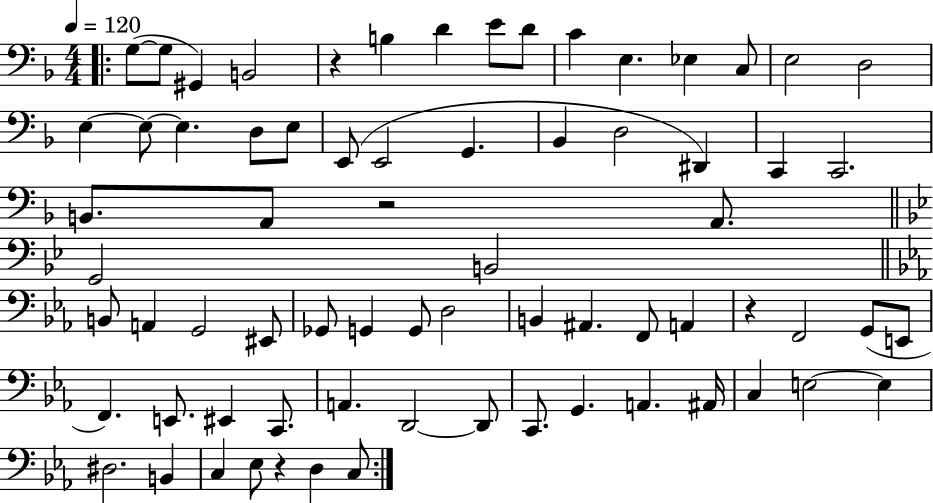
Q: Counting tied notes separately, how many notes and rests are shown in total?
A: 71